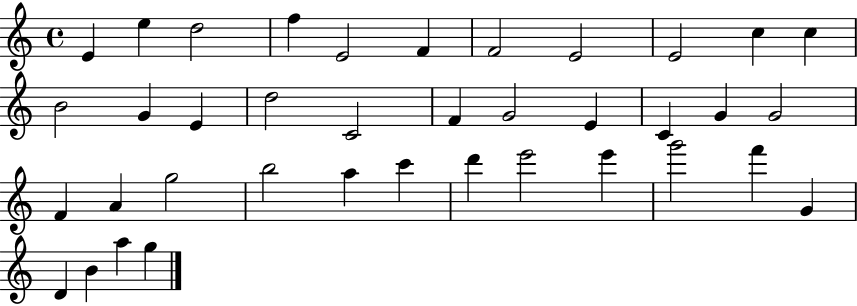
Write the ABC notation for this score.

X:1
T:
M:C
L:1/8
K:C
E2 e2 d4 | f2 E4 F2 | F4 E4 | E4 c2 c2 |
B4 G2 E2 | d4 C4 | F2 G4 E2 | C2 G2 G4 |
F2 A2 g4 | b4 a2 c'2 | d'2 e'4 e'2 | g'4 f'2 G2 |
D2 B2 a2 g2 |]